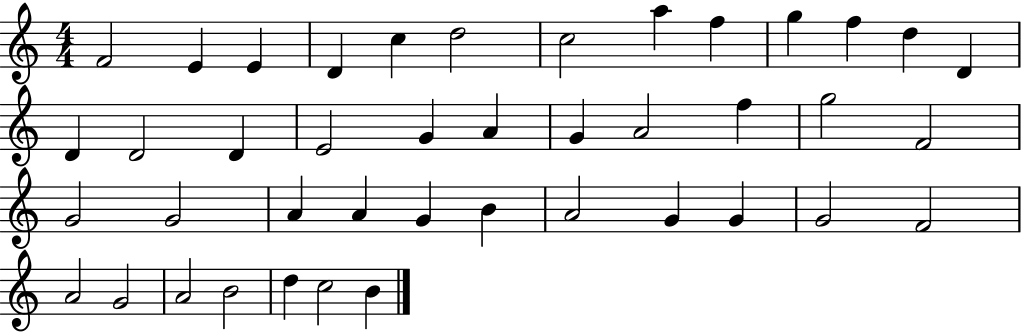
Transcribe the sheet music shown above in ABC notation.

X:1
T:
M:4/4
L:1/8
K:C
F4 E2 E2 | D2 c2 d4 | c4 a2 f2 | g2 f2 d2 D2 |
D2 D4 D2 | E4 G2 A2 | G2 A4 f2 | g4 F4 |
G4 G4 | A2 A2 G2 B2 | A4 G2 G2 | G4 F4 |
A4 G4 | A4 B4 | d2 c4 B2 |]